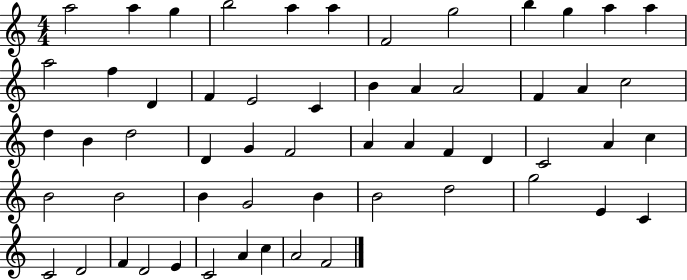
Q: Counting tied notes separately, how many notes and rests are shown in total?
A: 57